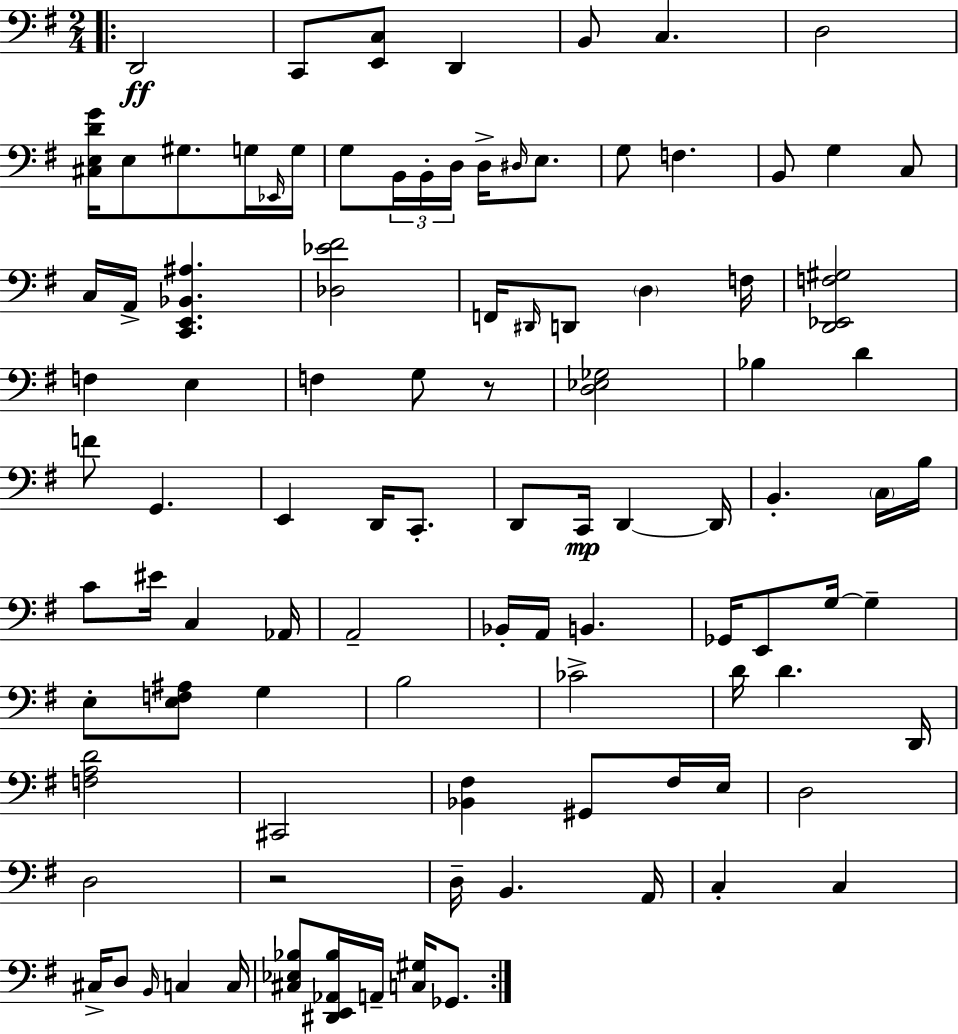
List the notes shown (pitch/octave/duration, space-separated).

D2/h C2/e [E2,C3]/e D2/q B2/e C3/q. D3/h [C#3,E3,D4,G4]/s E3/e G#3/e. G3/s {Eb2/s} G3/s G3/e 3(B2/s B2/s D3/s) D3/s {D#3/s} E3/e. G3/e F3/q. B2/e G3/q C3/e C3/s A2/s [C2,E2,Bb2,A#3]/q. [Db3,Eb4,F#4]/h F2/s {D#2/s} D2/e D3/q F3/s [D2,Eb2,F3,G#3]/h F3/q E3/q F3/q G3/e R/e [D3,Eb3,Gb3]/h Bb3/q D4/q F4/e G2/q. E2/q D2/s C2/e. D2/e C2/s D2/q D2/s B2/q. C3/s B3/s C4/e E#4/s C3/q Ab2/s A2/h Bb2/s A2/s B2/q. Gb2/s E2/e G3/s G3/q E3/e [E3,F3,A#3]/e G3/q B3/h Cb4/h D4/s D4/q. D2/s [F3,A3,D4]/h C#2/h [Bb2,F#3]/q G#2/e F#3/s E3/s D3/h D3/h R/h D3/s B2/q. A2/s C3/q C3/q C#3/s D3/e {B2/s} C3/q C3/s [C#3,Eb3,Bb3]/e [D#2,E2,Ab2,Bb3]/s A2/s [C3,G#3]/s Gb2/e.